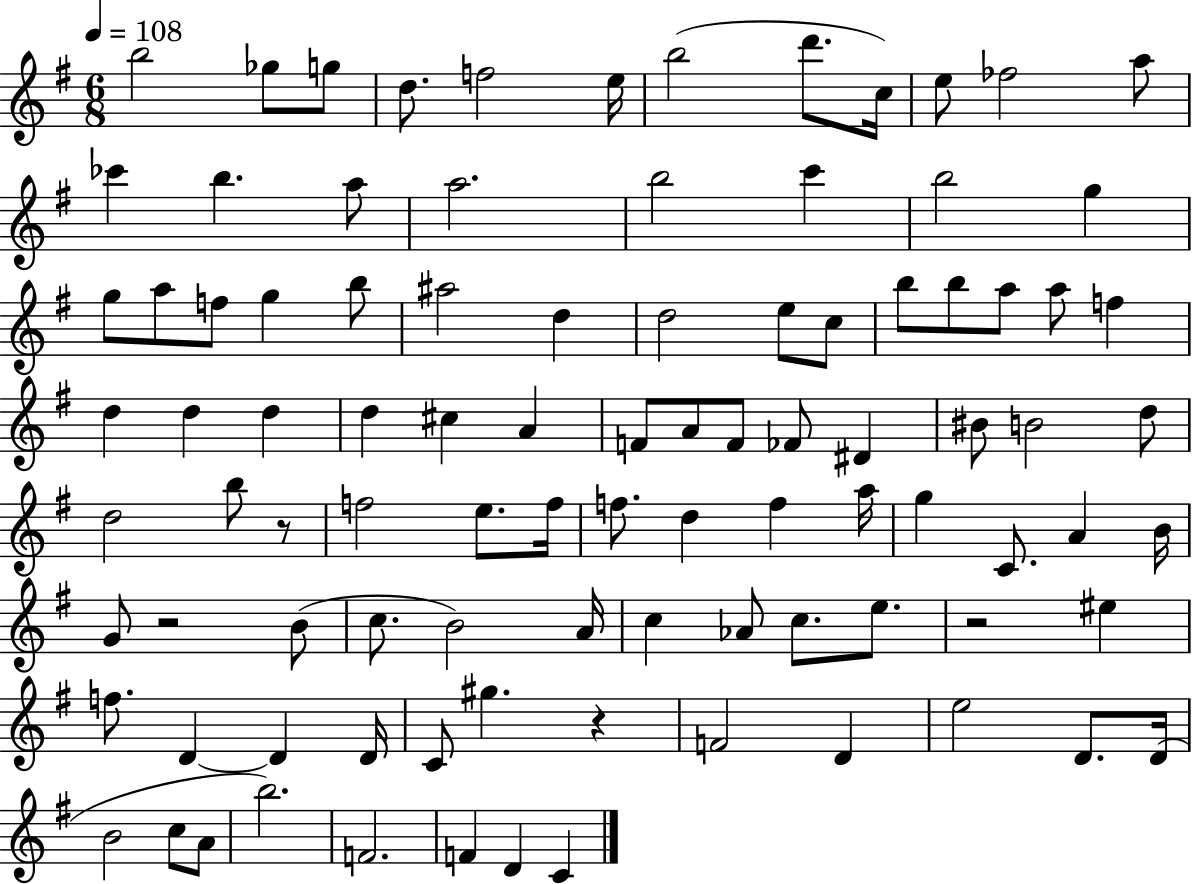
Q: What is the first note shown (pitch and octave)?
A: B5